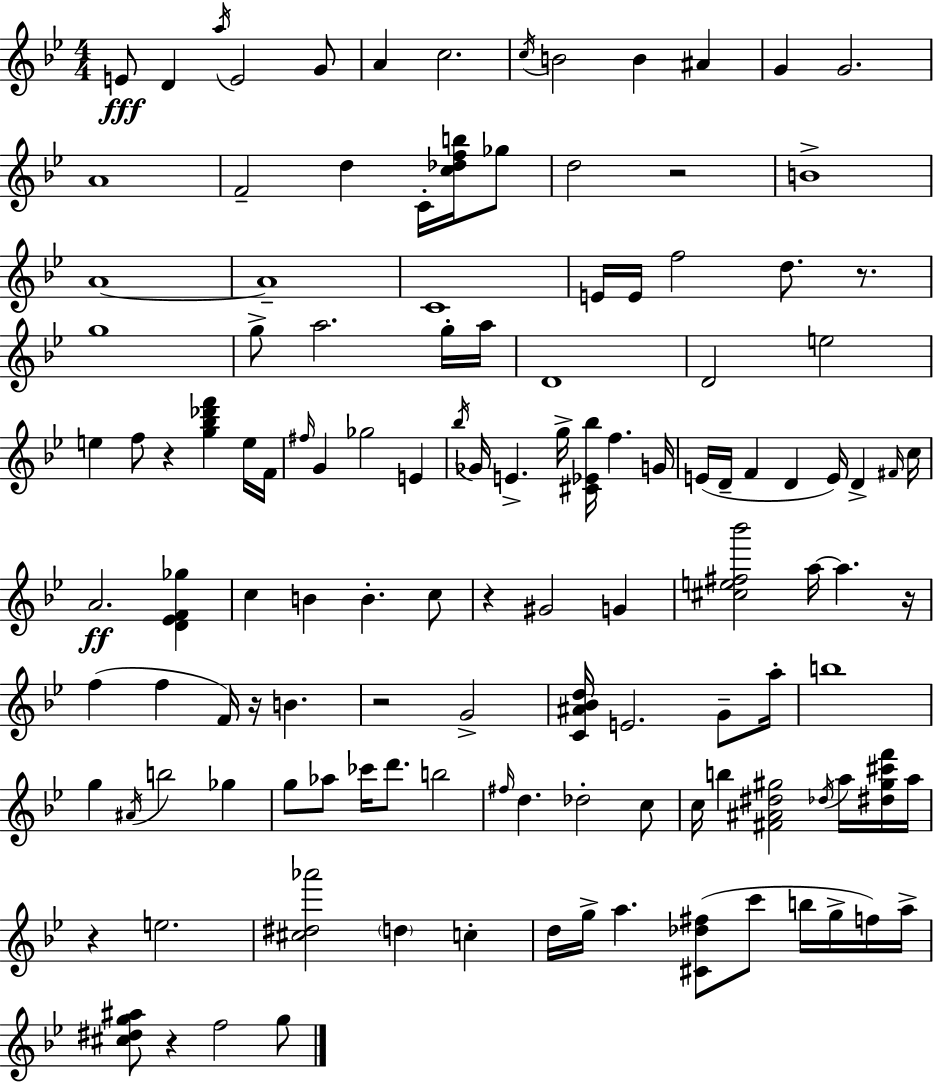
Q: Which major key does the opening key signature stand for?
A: Bb major